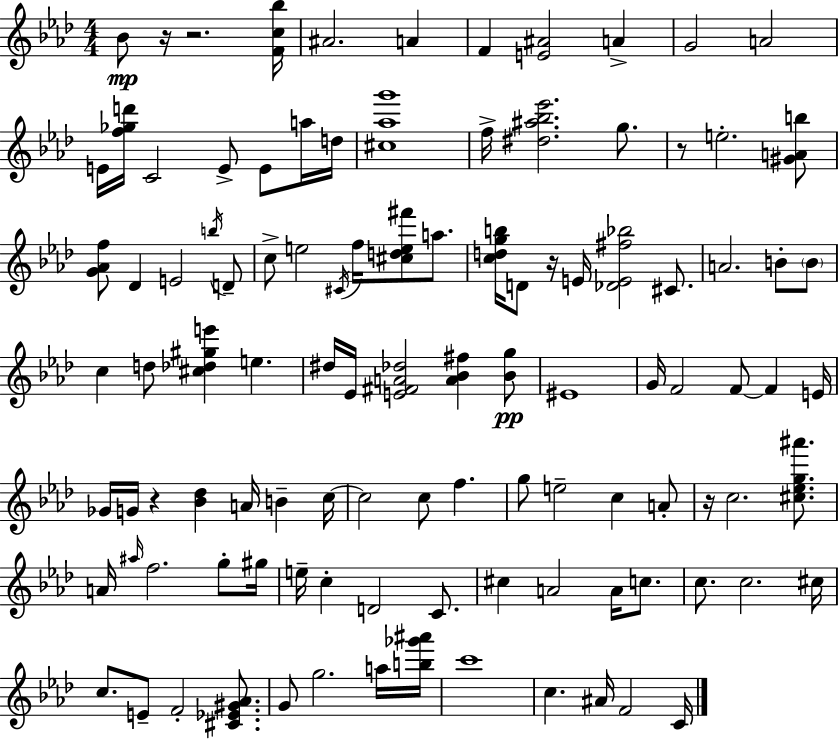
X:1
T:
M:4/4
L:1/8
K:Ab
!mp!B z/2 z6 [Fcb]/2 | ^A6 =A2 | F2 [=E^A]4 !accent!=A2 | G4 =A4 |
=E/2 [f_g=d']/2 C4 !accent!=E =E =a/2 =d/2 | [^cag']8 | !accent!f/2 [^d^abe']6 g3/2 | z .=e6 [^G=A=b] |
[GAf] D2 =E4 {/=b/2} !tenuto!=D | !accent!c =e4 {/^C/2} f/2 [^c=d=e^f'] =a3/2 | [c=dg=b]/2 =D z/2 =E/2 [_D=E^f_b]4 ^C3/2 | =A6 .=B =B |
c2 =d [^c_d^g=e']2 =e3 | ^d/2 E/2 [=E^F=A_d]4 [=AB^f]2 !pp![Bg] | ^E8 | G/2 F4 F- F2 =E/2 |
_G/2 =G/2 z2 [Bd]2 =A/2 !tenuto!=B2 c/2- | c4 c f3 | g !tenuto!=e4 c2 .=A | z/2 c6 [^ceg^a']3/2 |
=A/2 {^a/2} f6 .g ^g/2 | !tenuto!=e/2 .c2 =D4 C3/2 | ^c2 =A4 =A/2 =c3/2 | c3/2 c6 ^c/2 |
c3/2 !tenuto!=E .F4 [^C_E^GA]3/2 | G g6 =a/2 [=b_g'^a']/2 | c'8 | c3 ^A/2 F4 C/2 |]